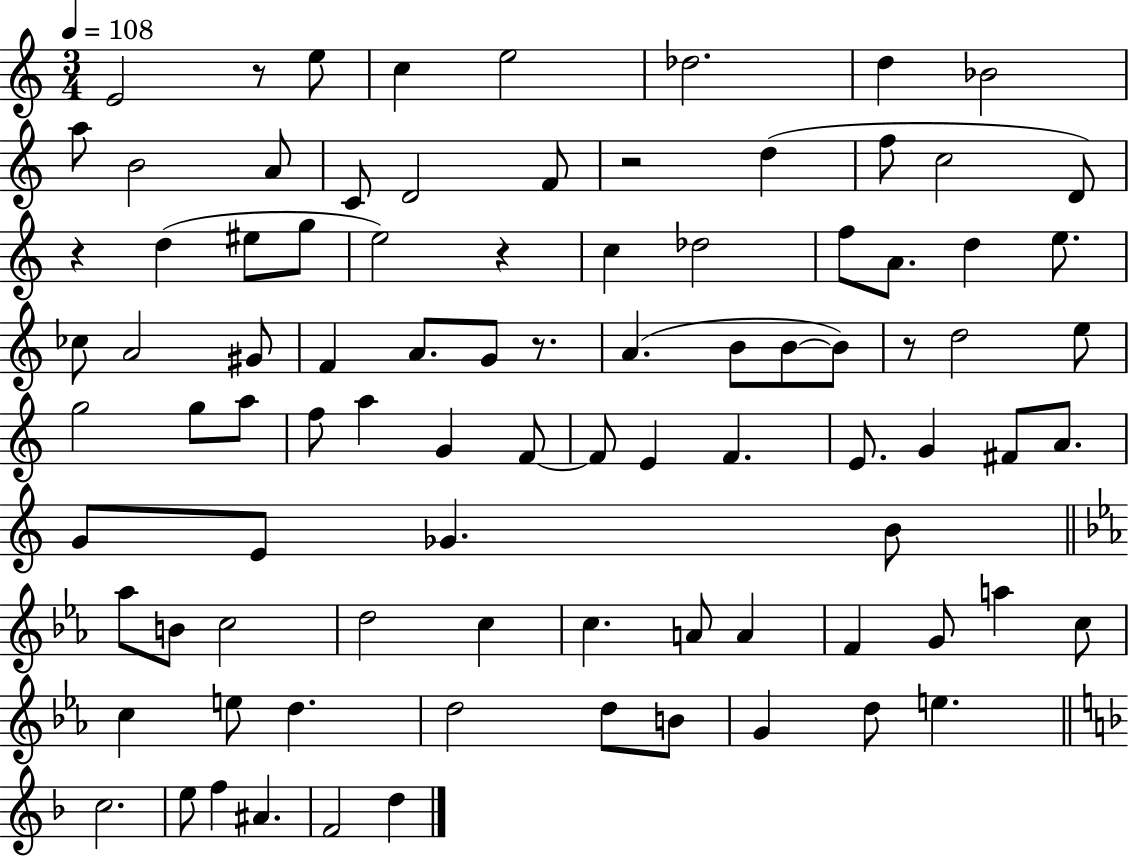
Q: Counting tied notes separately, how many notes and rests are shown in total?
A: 90